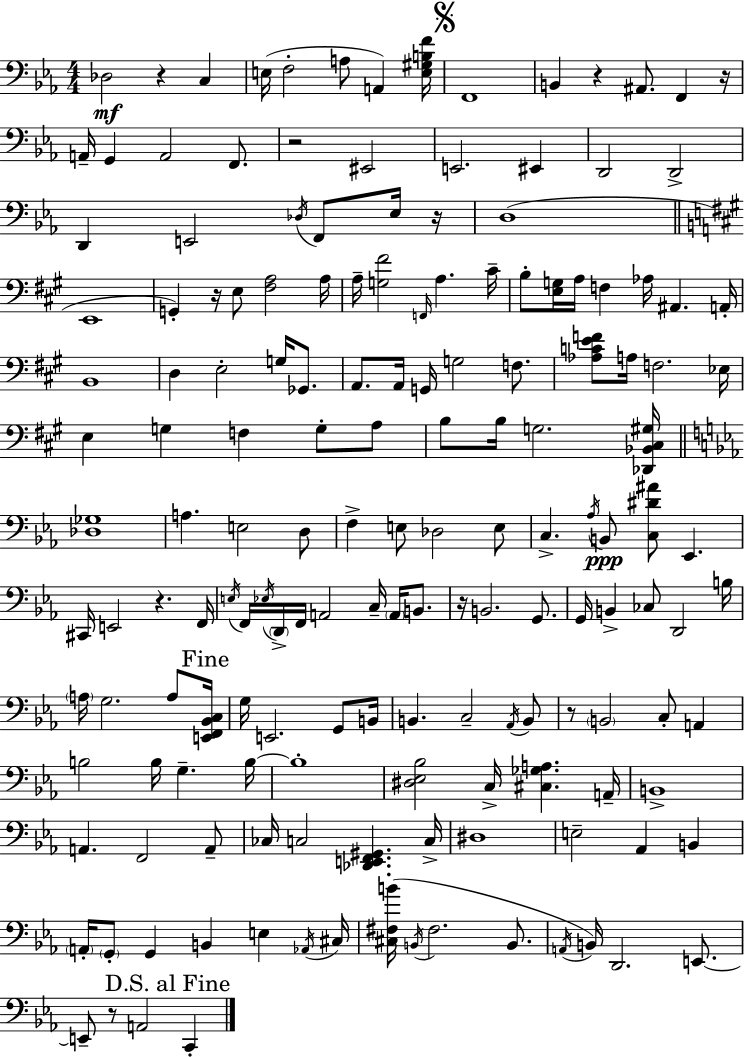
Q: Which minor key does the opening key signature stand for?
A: C minor